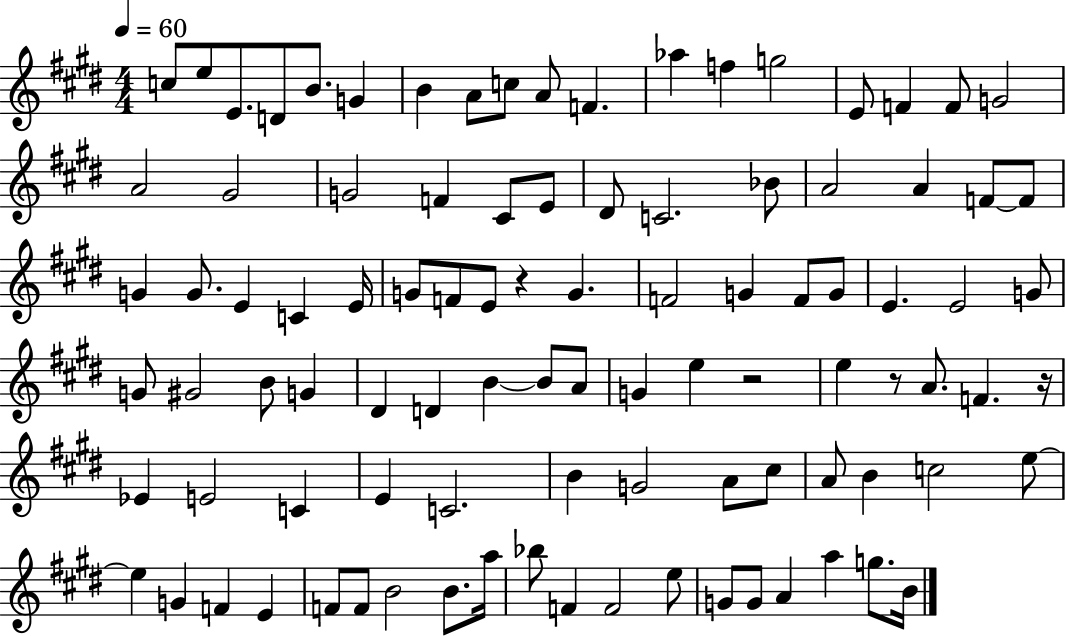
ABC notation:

X:1
T:
M:4/4
L:1/8
Q:1/4=60
K:E
=c e E3/2 =D B3/2 =G2 | B2 A =c A =F3 | _a2 =f2 =g4 | E =F2 =F =G4 |
A4 G4 | =G4 =F2 C E | D =C6 _B | A4 A2 =F- =F |
=G2 =G3/2 E2 =C2 E/2 | =G =F E z2 =G3 | =F4 =G2 =F =G | E3 E4 =G |
=G ^G4 B =G2 | D2 =D2 B2- B A | =G2 e2 z4 | e2 z A3/2 =F3 z/2 |
_E2 =E4 =C2 | E2 =C6 | B2 =G4 A c | A B2 =c4 e- |
e2 =G2 =F2 E2 | =F =F B4 B3/2 a/2 | _b =F2 =F4 e | =G =G A2 a2 =g3/2 B/2 |]